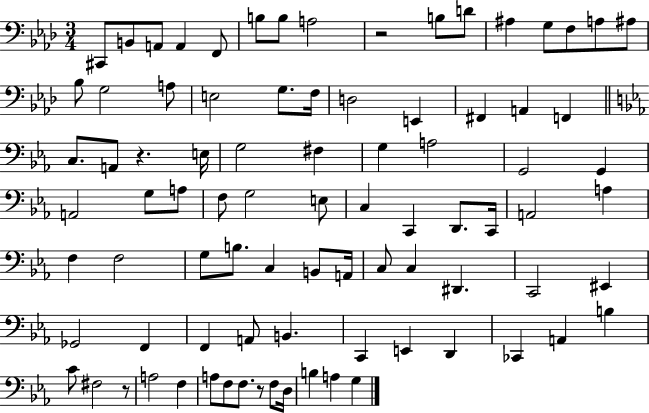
X:1
T:
M:3/4
L:1/8
K:Ab clef=bass
^C,, =B,, =A,, =A,,2 F,, | =B, =B, =A,4 | z4 =B, =D | ^A,2 G, F, =A, ^A, |
B, G,4 =A, | =E,4 G,3/2 F,/2 | =D,4 =E,,2 | ^F,,2 =A,,2 =F,,2 ||
K:Cm clef=bass
C,3/2 =A,, z3 =E,/2 | G,4 ^F,2 | G,2 =A,4 | G,,4 G,,2 |
=A,,4 G, =A, | F, G,4 =E, | C,2 C,,2 D,,3/2 C,,/2 | =A,,4 =A,2 |
F,2 F,4 | G, =B,3/2 C,2 =B,, =A,,/2 | C, C,2 ^D,,3 | C,,4 ^E,,2 |
_G,,4 F,,2 | F,,2 =A,, =B,,3 | C,,2 =E,,2 D,,2 | _C,,2 =A,,2 =B,2 |
C ^F,4 z | =A,4 F,2 | =A, F, F,3/2 z F, D,/2 | =B,2 =A,2 G,2 |]